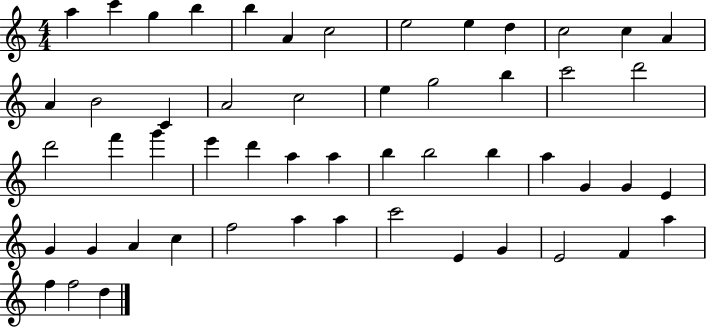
{
  \clef treble
  \numericTimeSignature
  \time 4/4
  \key c \major
  a''4 c'''4 g''4 b''4 | b''4 a'4 c''2 | e''2 e''4 d''4 | c''2 c''4 a'4 | \break a'4 b'2 c'4 | a'2 c''2 | e''4 g''2 b''4 | c'''2 d'''2 | \break d'''2 f'''4 g'''4 | e'''4 d'''4 a''4 a''4 | b''4 b''2 b''4 | a''4 g'4 g'4 e'4 | \break g'4 g'4 a'4 c''4 | f''2 a''4 a''4 | c'''2 e'4 g'4 | e'2 f'4 a''4 | \break f''4 f''2 d''4 | \bar "|."
}